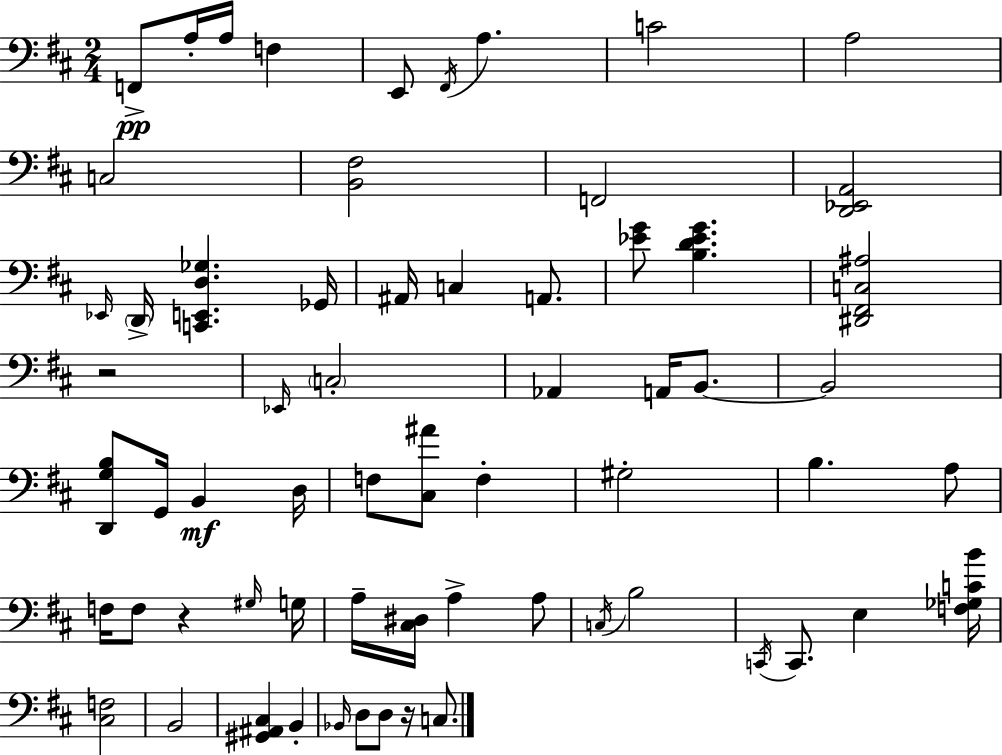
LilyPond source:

{
  \clef bass
  \numericTimeSignature
  \time 2/4
  \key d \major
  f,8->\pp a16-. a16 f4 | e,8 \acciaccatura { fis,16 } a4. | c'2 | a2 | \break c2 | <b, fis>2 | f,2 | <d, ees, a,>2 | \break \grace { ees,16 } \parenthesize d,16-> <c, e, d ges>4. ges,16 | ais,16 c4 a,8. | <ees' g'>8 <b d' ees' g'>4. | <dis, fis, c ais>2 | \break r2 | \grace { ees,16 } \parenthesize c2-. | aes,4 a,16 b,8.~ | b,2 | \break <d, g b>8 g,16 b,4\mf d16 | f8 <cis ais'>8 f4-. | gis2-. | b4. a8 | \break f16 f8 r4 \grace { gis16 } g16 | a16-- <cis dis>16 a4-> a8 | \acciaccatura { c16 } b2 | \acciaccatura { c,16 } c,8. e4 <f ges c' b'>16 | \break <cis f>2 | b,2 | <gis, ais, cis>4 b,4-. | \grace { bes,16 } d8 d8 r16 c8. | \break \bar "|."
}